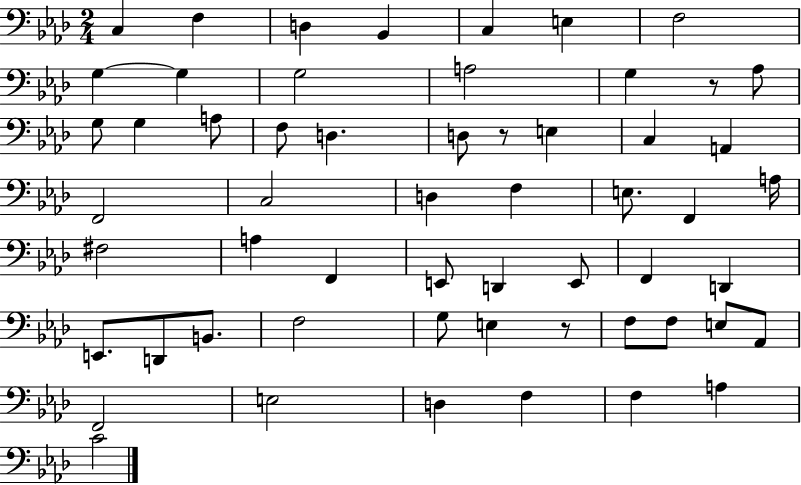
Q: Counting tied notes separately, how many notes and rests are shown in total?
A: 57